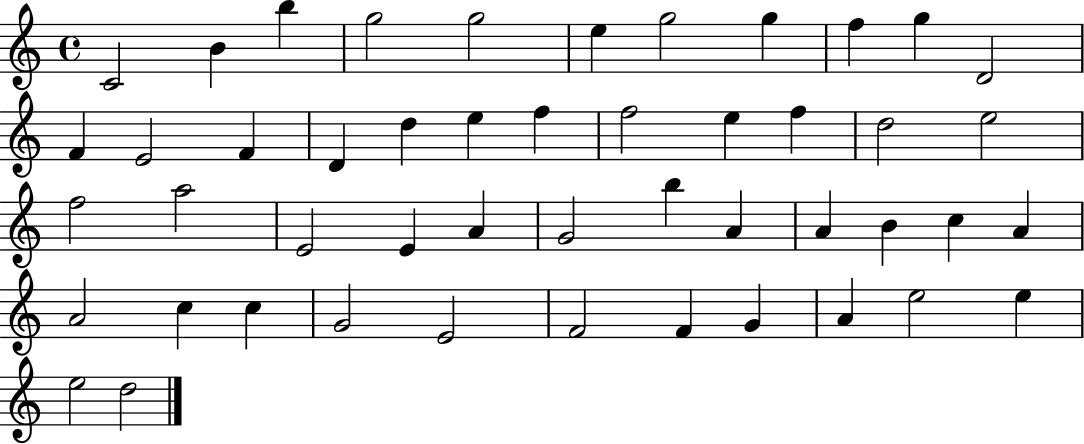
C4/h B4/q B5/q G5/h G5/h E5/q G5/h G5/q F5/q G5/q D4/h F4/q E4/h F4/q D4/q D5/q E5/q F5/q F5/h E5/q F5/q D5/h E5/h F5/h A5/h E4/h E4/q A4/q G4/h B5/q A4/q A4/q B4/q C5/q A4/q A4/h C5/q C5/q G4/h E4/h F4/h F4/q G4/q A4/q E5/h E5/q E5/h D5/h